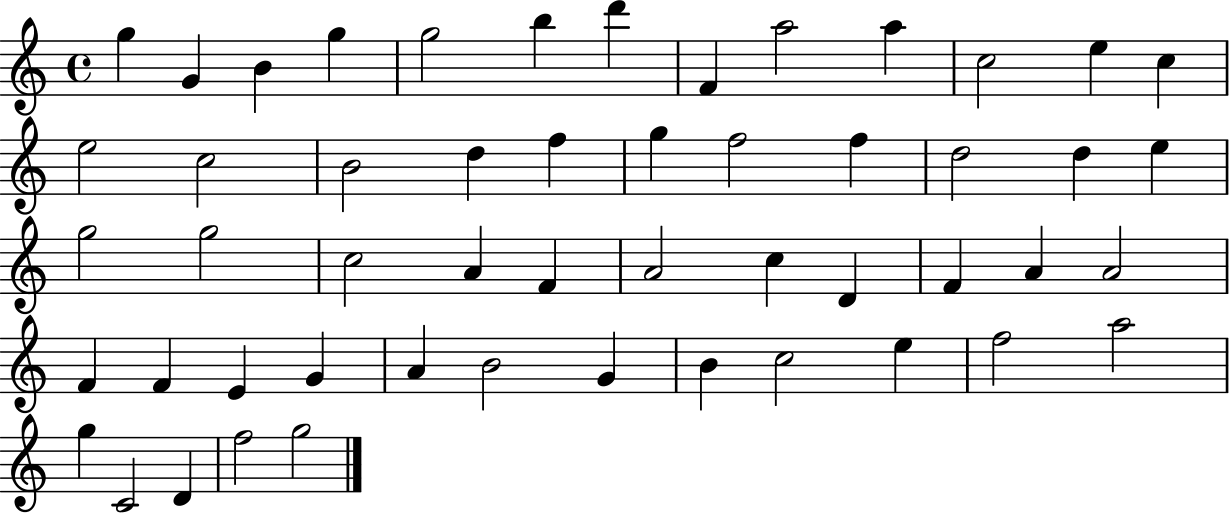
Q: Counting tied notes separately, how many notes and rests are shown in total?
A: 52